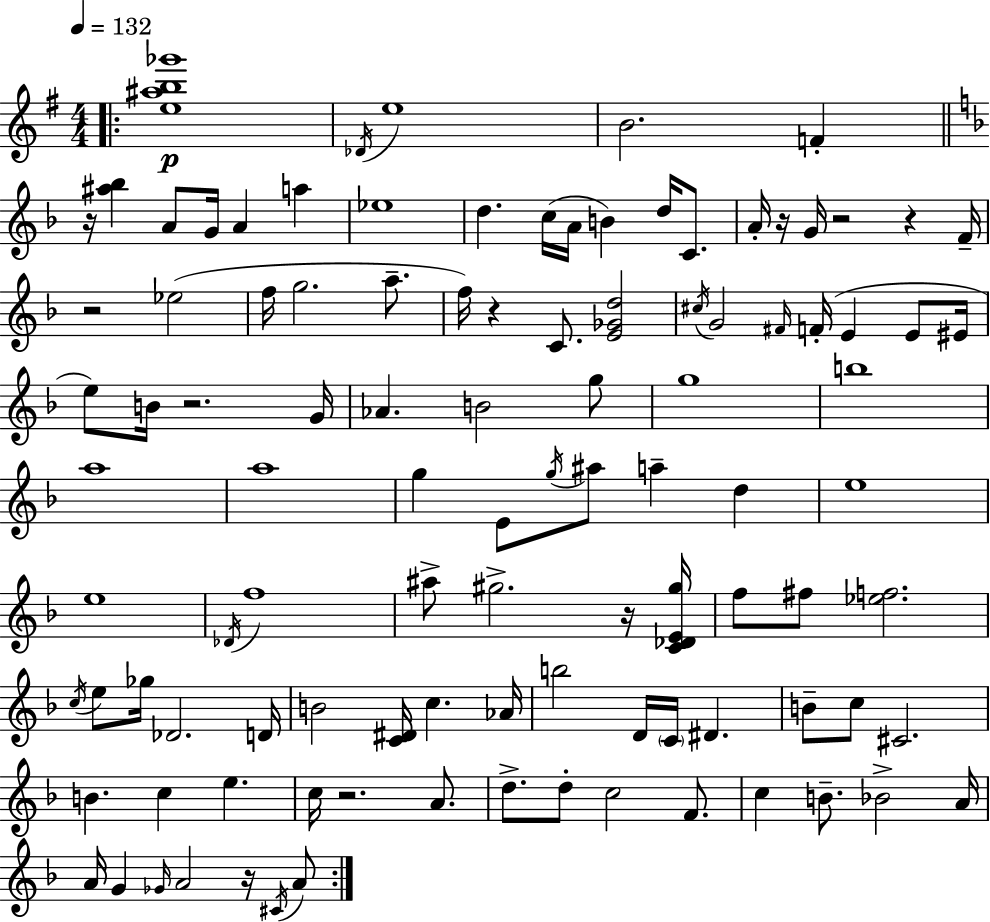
{
  \clef treble
  \numericTimeSignature
  \time 4/4
  \key e \minor
  \tempo 4 = 132
  \repeat volta 2 { \bar ".|:" <e'' ais'' b'' ges'''>1\p | \acciaccatura { des'16 } e''1 | b'2. f'4-. | \bar "||" \break \key f \major r16 <ais'' bes''>4 a'8 g'16 a'4 a''4 | ees''1 | d''4. c''16( a'16 b'4) d''16 c'8. | a'16-. r16 g'16 r2 r4 f'16-- | \break r2 ees''2( | f''16 g''2. a''8.-- | f''16) r4 c'8. <e' ges' d''>2 | \acciaccatura { cis''16 } g'2 \grace { fis'16 }( f'16-. e'4 e'8 eis'16 | \break e''8) b'16 r2. g'16 | aes'4. b'2 g''8 | g''1 | b''1 | \break a''1 | a''1 | g''4 e'8 \acciaccatura { g''16 } ais''8 a''4-- d''4 | e''1 | \break e''1 | \acciaccatura { des'16 } f''1 | ais''8-> gis''2.-> r16 <c' des' e' gis''>16 | f''8 fis''8 <ees'' f''>2. | \break \acciaccatura { c''16 } e''8 ges''16 des'2. d'16 | b'2 <c' dis'>16 c''4. aes'16 | b''2 d'16 \parenthesize c'16 dis'4. | b'8-- c''8 cis'2. | \break b'4. c''4 e''4. | c''16 r2. a'8. | d''8.-> d''8-. c''2 f'8. | c''4 b'8.-- bes'2-> a'16 | \break a'16 g'4 \grace { ges'16 } a'2 r16 \acciaccatura { cis'16 } a'8 | }
}